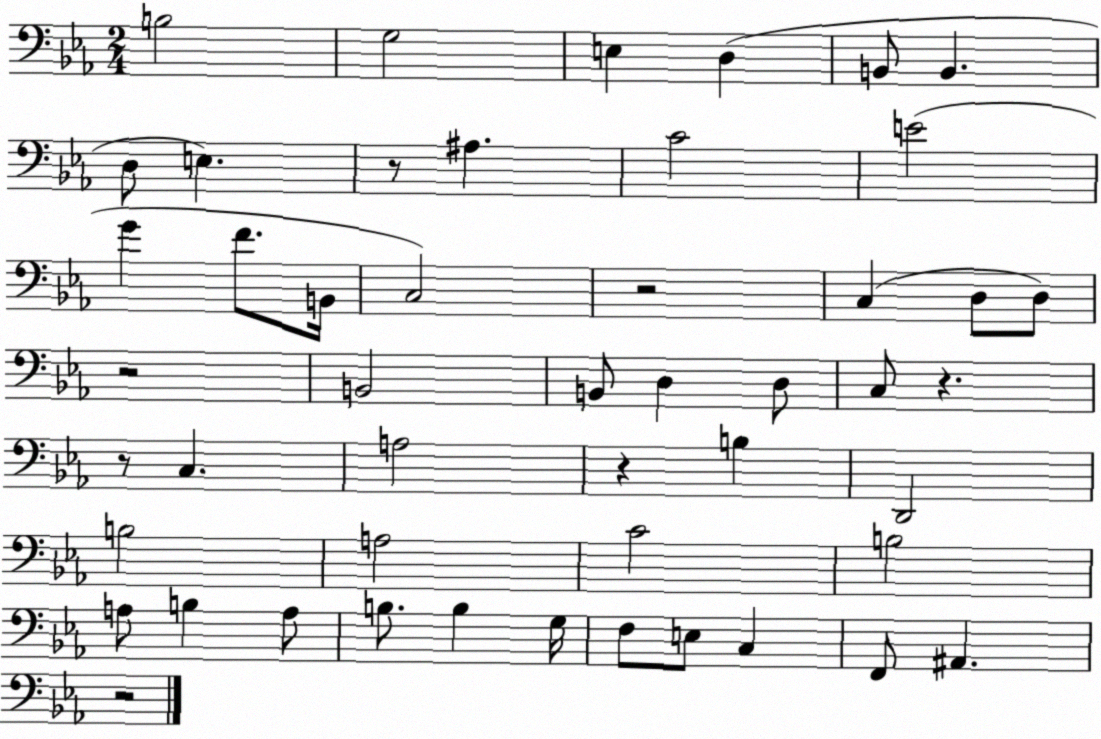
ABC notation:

X:1
T:
M:2/4
L:1/8
K:Eb clef=bass
=B,4 | G,4 | =E,2 (D,2 | =B,, =B,,3 |
D, =E,3) | z ^A,3 | C4 | (=E4 |
G2 F3/2 =B,,/2 | C,4) | z4 | (C,2 D, D,) |
z4 | =B,,4 | =B,, D,2 D, | C, z3 |
z C,3 | =A,4 | z2 =B,2 | D,,4 |
=B,4 | =A,4 | C4 | =B,4 |
=A, =B,2 =A, | =B,3/2 =B,2 G,/2 | F, =E, C,2 | F,, ^A,,3 |
z4 |]